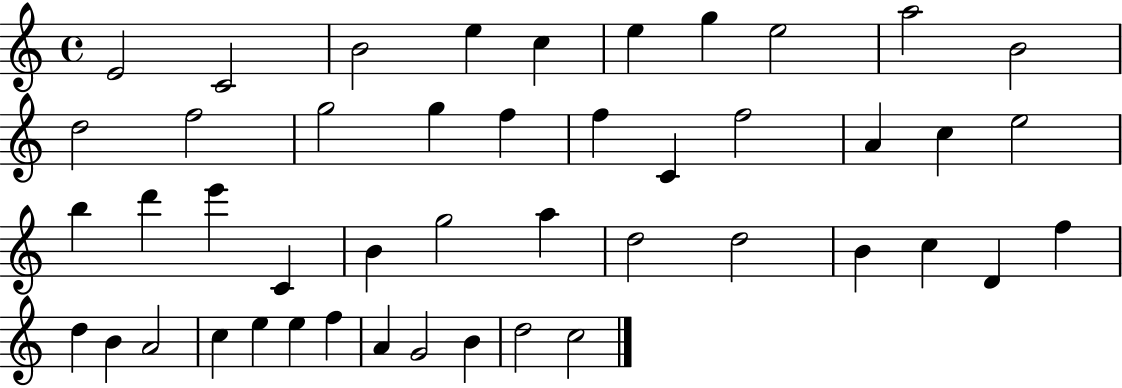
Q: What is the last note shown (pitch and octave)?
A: C5